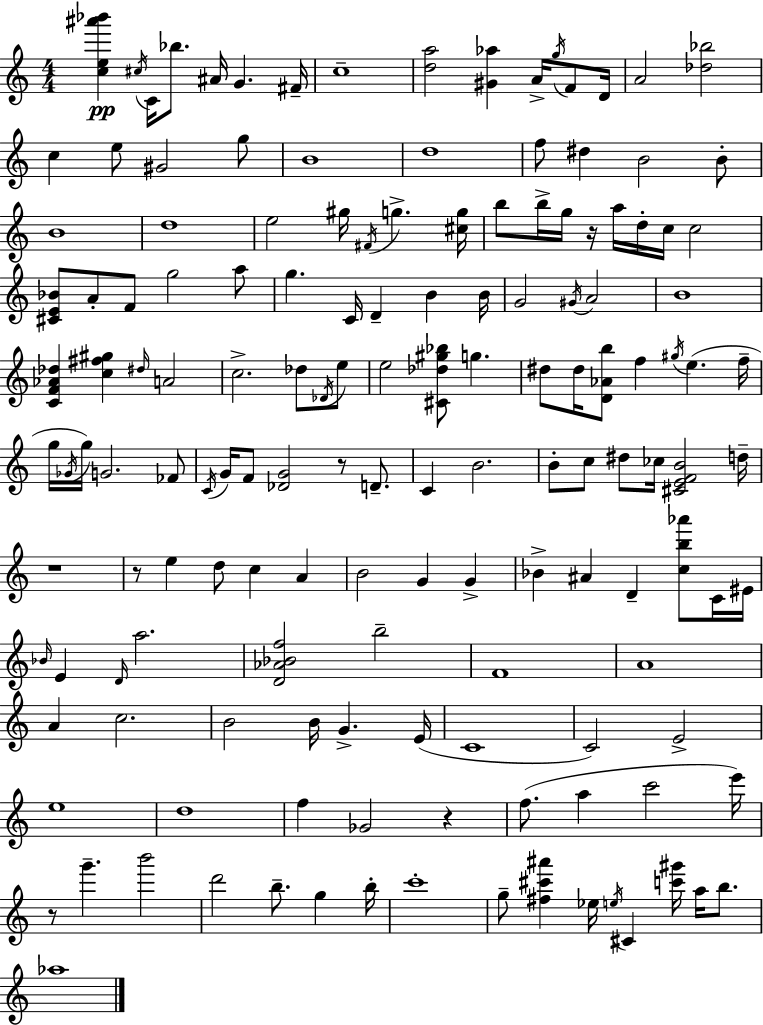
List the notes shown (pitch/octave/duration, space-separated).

[C5,E5,A#6,Bb6]/q {C#5/s} C4/s Bb5/e. A#4/s G4/q. F#4/s C5/w [D5,A5]/h [G#4,Ab5]/q A4/s {G5/s} F4/e D4/s A4/h [Db5,Bb5]/h C5/q E5/e G#4/h G5/e B4/w D5/w F5/e D#5/q B4/h B4/e B4/w D5/w E5/h G#5/s {F#4/s} G5/q. [C#5,G5]/s B5/e B5/s G5/s R/s A5/s D5/s C5/s C5/h [C#4,E4,Bb4]/e A4/e F4/e G5/h A5/e G5/q. C4/s D4/q B4/q B4/s G4/h {G#4/s} A4/h B4/w [C4,F4,Ab4,Db5]/q [C5,F#5,G#5]/q {D#5/s} A4/h C5/h. Db5/e {Db4/s} E5/e E5/h [C#4,Db5,G#5,Bb5]/e G5/q. D#5/e D#5/s [D4,Ab4,B5]/e F5/q {G#5/s} E5/q. F5/s G5/s {Gb4/s} G5/s G4/h. Fb4/e {C4/s} G4/s F4/e [Db4,G4]/h R/e D4/e. C4/q B4/h. B4/e C5/e D#5/e Cb5/s [C#4,E4,F4,B4]/h D5/s R/w R/e E5/q D5/e C5/q A4/q B4/h G4/q G4/q Bb4/q A#4/q D4/q [C5,B5,Ab6]/e C4/s E#4/s {Bb4/s} E4/q {D4/s} A5/h. [D4,Ab4,Bb4,F5]/h B5/h F4/w A4/w A4/q C5/h. B4/h B4/s G4/q. E4/s C4/w C4/h E4/h E5/w D5/w F5/q Gb4/h R/q F5/e. A5/q C6/h E6/s R/e G6/q. B6/h D6/h B5/e. G5/q B5/s C6/w G5/e [F#5,C#6,A#6]/q Eb5/s {E5/s} C#4/q [C6,G#6]/s A5/s B5/e. Ab5/w